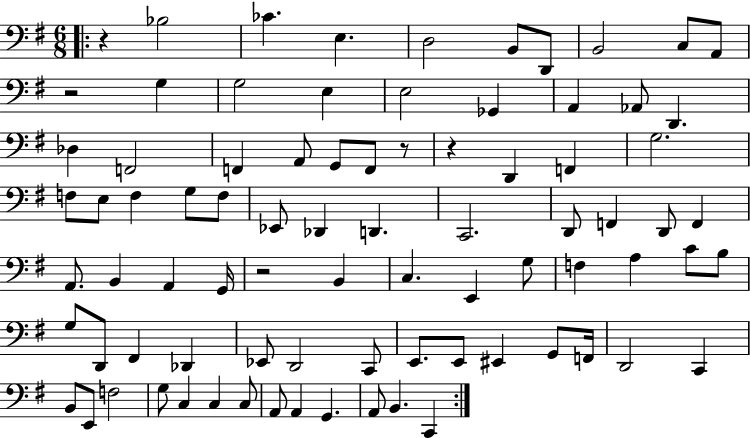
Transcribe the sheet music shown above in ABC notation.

X:1
T:
M:6/8
L:1/8
K:G clef=bass
|: z2 _B,4 | _C3 E,3 | D,4 B,, D,, | B,,4 C, A,, |
z4 G,2 | G,4 E,2 | E,4 _G,,2 | A,,2 _A,, D,,3 |
_D,2 =F,,4 | =F,,2 A,, G,, =F,, z | z2 D,,2 =F,,2 | G,6 |
=F, E, =F,2 G, =F, | _E,, _D,,2 =D,,3 | C,,6 | D,, =F,,2 D,, =F,,2 |
A,,3/2 B,,2 A,,2 G,,/2 | z4 B,,2 | C,3 E,,2 G, | =F,2 A,2 C B, |
G, D,, F,,2 _D,,2 | _E,, D,,4 C,, | E,,3/2 E,, ^E,,2 G,, =F,,/2 | D,,4 C,,2 |
B,, E,, =F,4 | G, C,2 C,2 C, | A,, A,,2 G,,3 | A,, B,,3 C,,2 :|